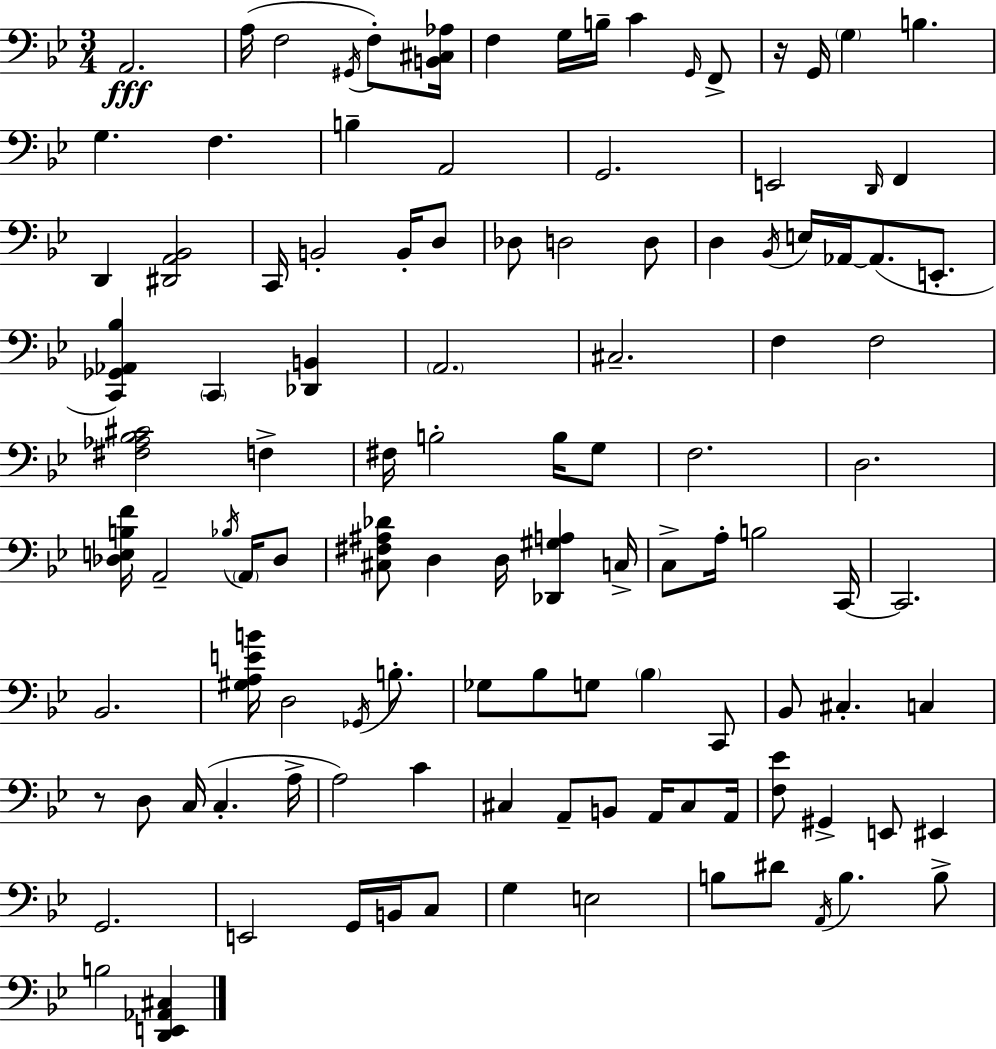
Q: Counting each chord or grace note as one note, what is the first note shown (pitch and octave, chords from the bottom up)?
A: A2